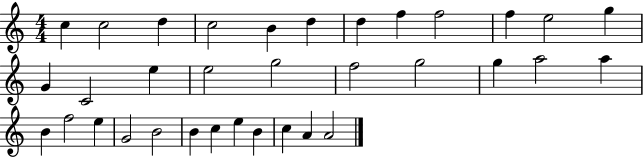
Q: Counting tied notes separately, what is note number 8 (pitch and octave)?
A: F5